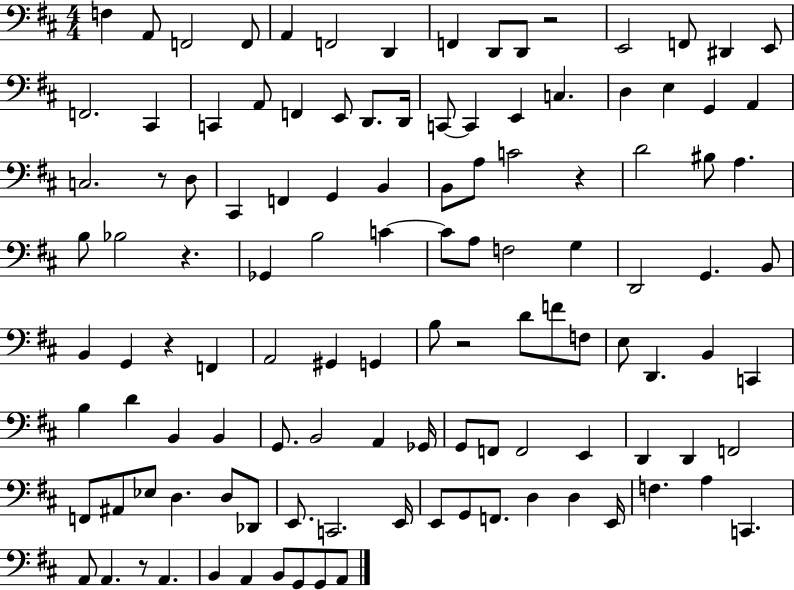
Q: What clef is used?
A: bass